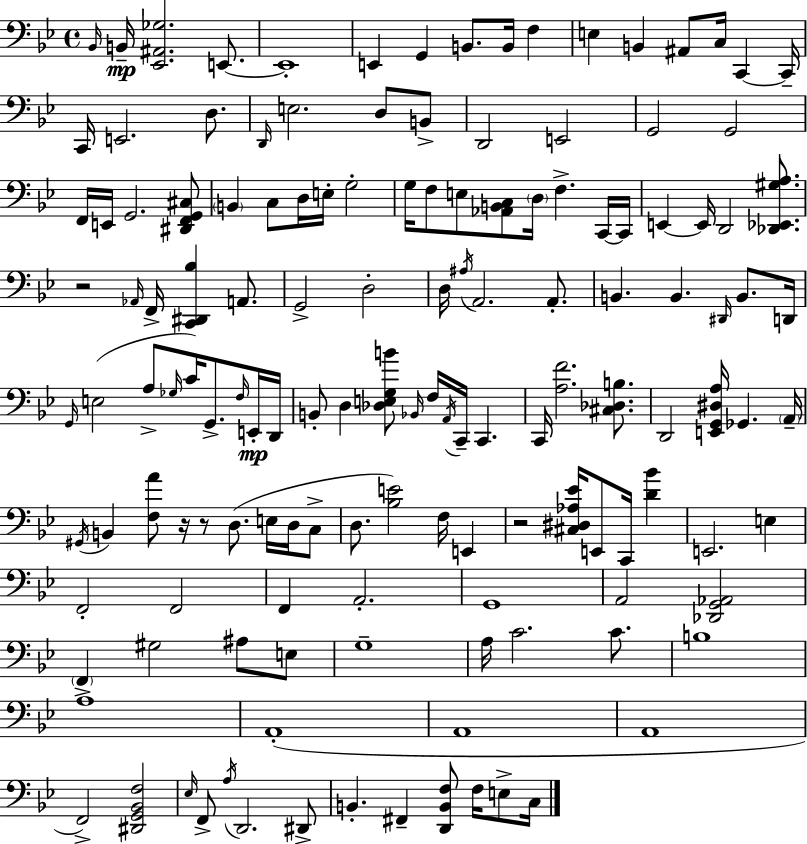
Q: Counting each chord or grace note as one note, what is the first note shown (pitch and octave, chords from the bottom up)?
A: Bb2